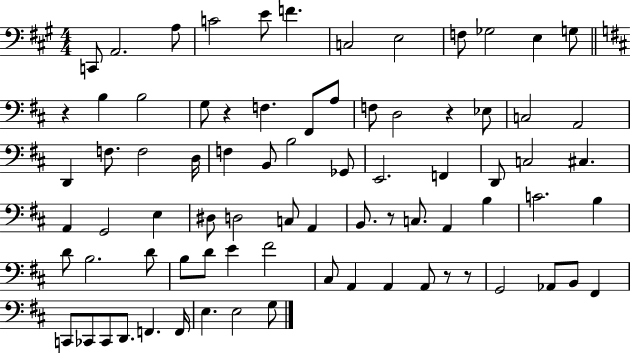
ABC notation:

X:1
T:
M:4/4
L:1/8
K:A clef=bass
=C,, A,,6 A, | =C4 E =F3 | =C,4 E,4 | =F, _G,4 E,2 =G, ||
K:D clef=bass
z2 B,2 B,4 | G, z2 =F,3 ^F,, A, | =F, D,4 z2 _E, | =C,4 A,,4 |
D,,2 =F,3/2 =F,4 D,/2 | =F,2 B,, B,4 _G,, | E,,6 =F,,2 | D,, =C,4 ^C,3 |
A,,2 G,,4 E,2 | ^D, =D,4 =C, A,,2 | B,,3/2 z =C,3/2 A,,2 B,2 | =C6 B,2 |
D B,6 D | B, D E2 F4 | C, A,,2 A,,2 A,, z z | G,,4 _A,, B,, F,,2 |
=C,, _C,, _C,, D,,3/2 =F,,3 =F,,/2 | E,3 E,4 G, |]